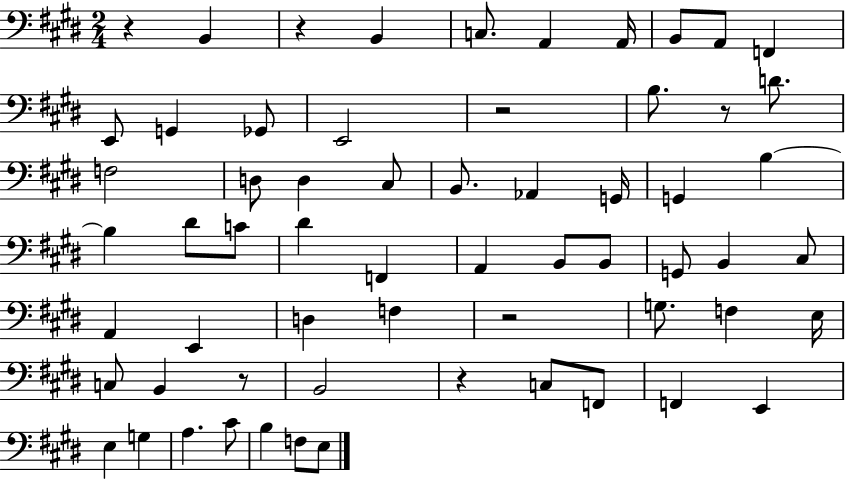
X:1
T:
M:2/4
L:1/8
K:E clef=bass
z2 B,,2 | z2 B,,2 | =C,3/2 A,,2 A,,/2 | B,, A,, =F,,2 |
E,, =G,,2 _G,, | E,,4 | z4 | B,3/2 z =D3/2 |
=F,4 | =D, =D,2 C, | B,,3/2 _A,,2 =G,,/2 | =G,,2 B,2- |
B,2 D =C | D2 =F,,2 | A,,2 B,, B,, | =G,, B,,2 C, |
A,,2 E,,2 | =D,2 =F,2 | z4 | =G,3/2 =F,2 E,/2 |
=C, B,,2 z | B,,4 | z2 =C, =F,, | =F,,2 E,,2 |
E,2 =G,2 | A,3 C | B,2 =F, E, |]